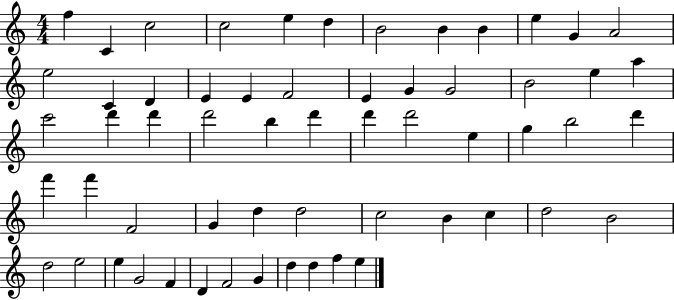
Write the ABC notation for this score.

X:1
T:
M:4/4
L:1/8
K:C
f2 C2 c4 | c4 e2 d2 | B4 B2 B2 | e2 G2 A4 |
e4 C2 D2 | E2 E2 F4 | E2 G2 G4 | B4 e2 a2 |
c'4 d'2 d'2 | d'4 b2 d'2 | d'2 d'4 e2 | g2 b4 d'2 |
f'2 f'2 F4 | G2 d2 d4 | c4 B2 c2 | d4 B4 |
d4 e4 | e2 G4 F2 | D2 F4 G2 | d2 d2 f2 e2 |]